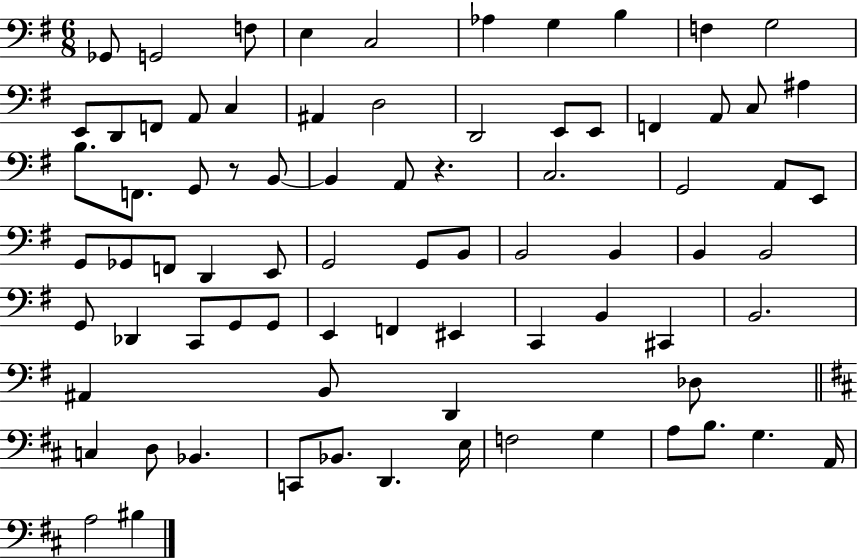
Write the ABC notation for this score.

X:1
T:
M:6/8
L:1/8
K:G clef=bass
_G,, =G,,4 =F, | E,2 C,4 | _A,2 G,2 B,2 | =F,2 G,4 |
E,, D,, =F,, A,, C,2 | ^A,,2 D,4 | D,,4 E,, E,, | =F,,2 A,, C, ^A,2 |
B,3/2 =F,,3/2 G,, z B,,- | B,,2 A,, z3 | C,6 | G,,4 A,, E,, |
G,, _G,, =F,, D,,2 E,, | G,,4 G,, B,, | B,,4 B,,2 | B,,2 B,,4 |
G,, _D,,2 C,, G,, G,, | E,,2 =F,,2 ^E,,2 | C,,2 B,,2 ^C,,2 | B,,6 |
^A,,2 B,, D,,2 _D, ||
K:Bm clef=bass
=C,2 D, _B,,3 | =C,, _B,,3/2 D,,3 E,/2 | =F,4 G,2 | A, B,3/2 G,3 A,,/2 |
A,4 ^B,2 |]